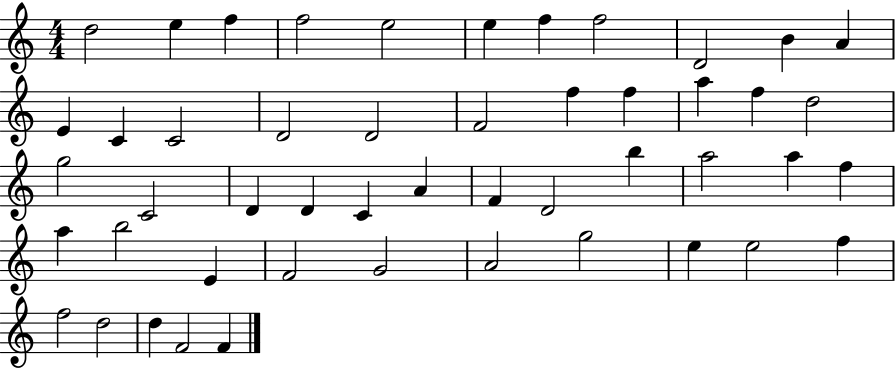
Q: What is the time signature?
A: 4/4